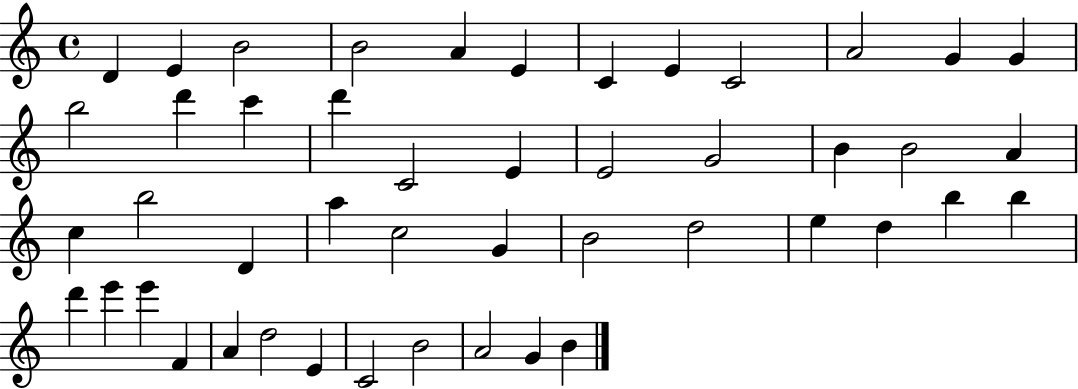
D4/q E4/q B4/h B4/h A4/q E4/q C4/q E4/q C4/h A4/h G4/q G4/q B5/h D6/q C6/q D6/q C4/h E4/q E4/h G4/h B4/q B4/h A4/q C5/q B5/h D4/q A5/q C5/h G4/q B4/h D5/h E5/q D5/q B5/q B5/q D6/q E6/q E6/q F4/q A4/q D5/h E4/q C4/h B4/h A4/h G4/q B4/q